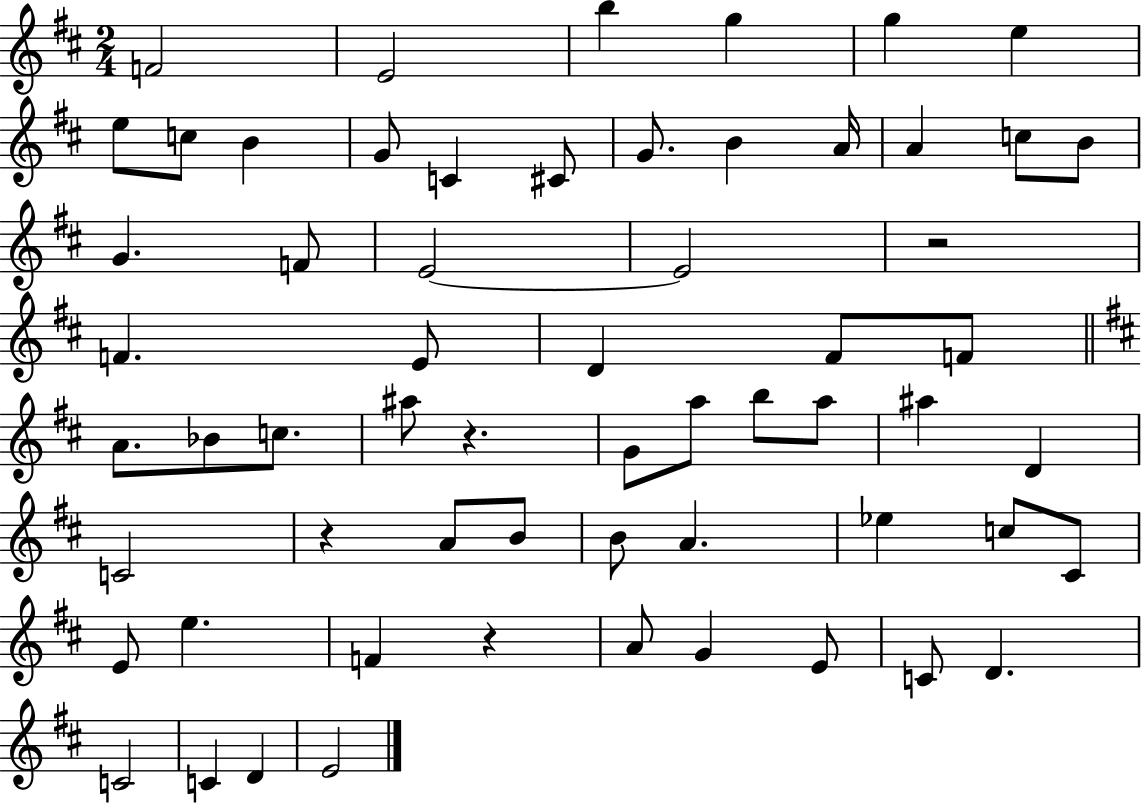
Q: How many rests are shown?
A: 4